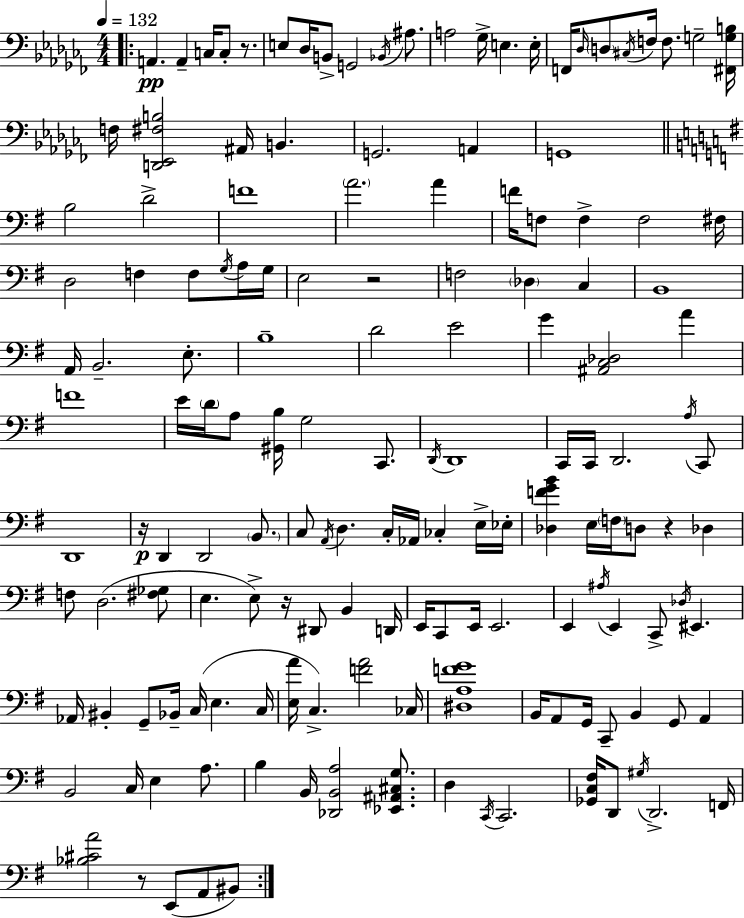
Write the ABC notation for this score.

X:1
T:
M:4/4
L:1/8
Q:1/4=132
K:Abm clef=bass
|: !pp!=A,,3 !tenuto!=A,,2 =C,/2 .=C, z3/2 | =E, D,/2 !accent!=B,, =G,,4 {/_B,,/2} ^A,3/2 | =A,4 !accent!G,/2 =E,3 .=E,/2 | =F,,/2 {D,/2} =D, {/^C,/2} =F,/2 =F,3/2 !tenuto!=G,4 [^F,,=G,=B,]/2 |
=F,/2 [=D,,E,,^F,=B,]4 ^A,,/2 =B,,3 | =G,,6 =A,,2 | =G,,8 ||
K:G clef=bass
B,4 !accent!D4 | =F8 | A6 A2 | =F/2 =F, !accent!=F,2 =F,4 ^F,/2 |
D,4 =F,2 =F, {/G,/2} A,/2 G,/2 | E,4 z4 | =F,4 _D,2 C,2 | B,,8 |
A,,/2 !tenuto!B,,6 .E,3/2 | !tenuto!B,8 | D4 E4 | G2 [^A,,C,_D,]4 =A2 |
=F8 | E/2 D/2 A, [^G,,B,]/2 =G,4 C,,3/2 | {/D,,/2} D,,8 | C,,/2 C,,/2 D,,6 {/A,/2} C,, |
D,,8 | !p!z/2 D,,2 D,,4 B,,3/2 | C, {/A,,/2} D,3 .C,/2 _A,,/2 ._C,2 !accent!E,/2 ._E,/2 | [_D,=FGB]2 E,/2 =F,/2 =D, z2 _D,2 |
=F, (D,6 [^F,_G,] | E,3 !accent!E,) z/2 ^D,, B,,2 =D,,/2 | E,,/2 C,, E,,/2 E,,6 | E,,2 {/^A,/2} E,,2 !accent!C,, {/_D,/2} ^E,,3 |
_A,,/2 .^B,,2 !tenuto!G,, !tenuto!_B,,/2 (C,/2 E,3 C,/2 | [E,A]/2 !accent!C,3) [=FA]4 _C,/2 | [^D,A,=FG]8 | B,,/2 A,, G,,/2 !tenuto!C,, B,,2 G,, A,,2 |
B,,4 C,/2 E,2 A,3/2 | B,2 B,,/2 [_D,,B,,A,]4 [_E,,^A,,^C,G,]3/2 | D,2 {/C,,/2} C,,6 | [_G,,C,F,]/2 D,, {/^G,/2} !accent!D,,6 =F,,/2 |
[_B,^CA]4 z (E,, A,, ^B,,) :|